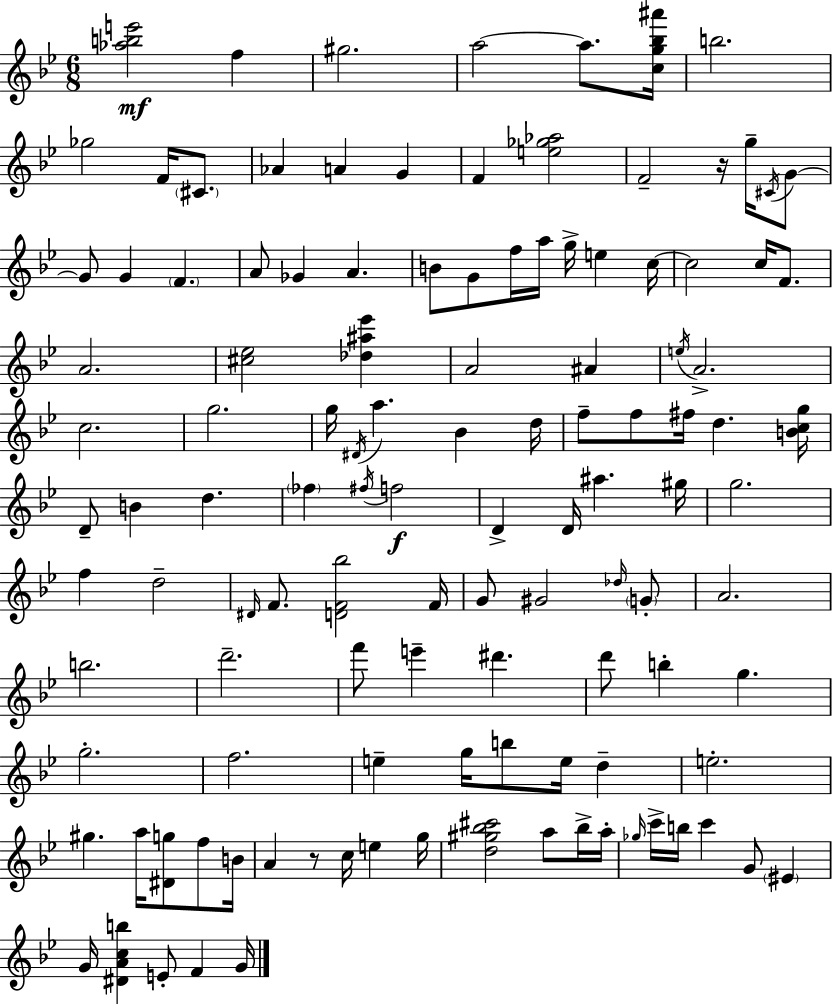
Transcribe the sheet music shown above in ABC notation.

X:1
T:
M:6/8
L:1/8
K:Bb
!mf![_a=b=e']4 f2 | ^g6 | a4- a3/2 [cgb^a']/2 | =b6 |
_g4 F/2 ^C3/2 | _A2 =A2 G2 | F2 [=e_g_a]4 | !tenuto!F4 z/2 !tenuto!g/2 {/^C/2} G- |
G G2 F3 | A _G2 A3 | =B G f/2 a/2 !accent!g/2 =e2 c/2- | c4 c/2 F3/2 |
A6 | [^ce]4 [_d^ae']2 | A4 ^A2 | {/=e/2} !accent!A6 |
c6 | g6 | g/2 {/^D/2} a3 B2 =d/2 | !tenuto!f f ^f/2 d3 [=Bcg]/2 |
!tenuto!D =B2 d3 | _f2 {/^f/2} !f!=f4 | !accent!D2 D/2 ^a3 ^g/2 | g6 |
f2 !tenuto!d4 | {^D/2} F3/2 [=DFb]4 F/2 | G ^G4 {_d/2} .=G | A6 |
=b6 | !tenuto!d'6 | f' !tenuto!=e'2 ^d'3 | d' .=b2 g3 |
.g6 | f6 | !tenuto!=e2 g/2 =b =e/2 !tenuto!d2 | .=e6 |
^g3 a/2 [^D=g] f =B/2 | A2 z c/2 =e2 g/2 | [d^gb^c']4 a !accent!b/2 .a/2 | {_g/2} !accent!c'/2 =b/2 c'2 =G ^E2 |
G/2 [^DAc=b]2 .=E F2 G/2 |]